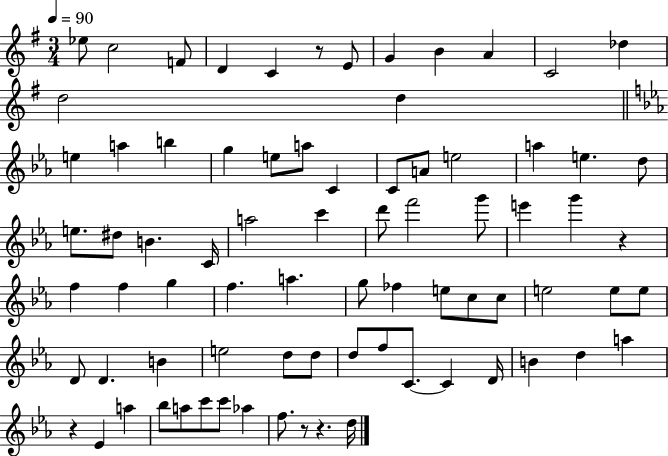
X:1
T:
M:3/4
L:1/8
Q:1/4=90
K:G
_e c4 =F | D2 C2 z E | G2 B2 A2 | C4 _d2 |
d4 d2 ||
K:Eb
=e2 =a2 =b2 | g2 =e =a C2 | C =A =e4 | =a2 =e3 d |
=e3/2 ^d =B3 C/2 | =a4 c'2 | d' f'4 g' | =e'2 g'2 z2 |
f2 f2 g2 | f3 =a3 | g _f2 =e c c | =e4 =e =e |
D D3 =B2 | =e4 d d | d f C3/2- C2 D/2 | =B2 d2 =a2 |
z2 E2 =a2 | b =a c' c' _a2 | f3/2 z z3 d/2 |]